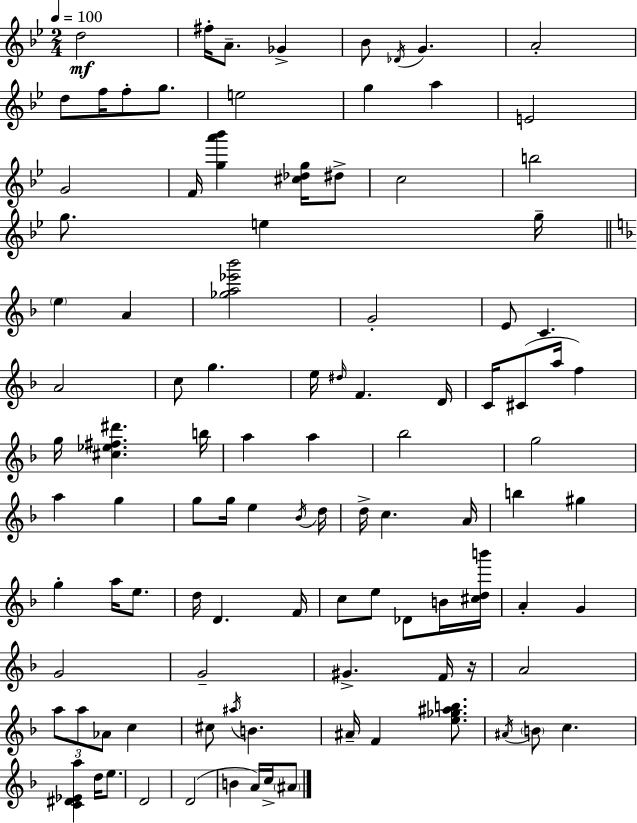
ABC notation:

X:1
T:
M:2/4
L:1/8
Q:1/4=100
K:Gm
!mf!d4 | .^f/2 !tenuto!A3/2 !accent!_G2 | B {/_D/2} G3 | .A4 |
d f/2 .f g3/2 | =e4 | g2 a2 | =E4 |
G4 | F/2 [ga'b']2 [^c_dg]/2 !accent!^d | c4 | =b4 |
g3/2 =e2 !tenuto!g/2 ||
K:F
e2 A2 | [_ga_e'b']4 | .G4 | E C3 |
A4 | c g3 | e/2 {^d/2} F3 =D/2 | C/2 (^C a/2 f2) |
g/2 [^c_e^f^d']3 =b/2 | a2 a2 | b4 | g4 |
a2 g2 | g g/2 e2 {/B/2} d/2 | !accent!d/2 c3 A/2 | =b2 ^g2 |
.g2 a/2 e3/2 | d/2 D3 F/2 | c e _D =B/2 [^c=d=b']/2 | .A2 G2 |
G4 | !tenuto!G4 | !accent!^G3 F/2 z/2 | A4 |
(3a a _A c2 | ^c {/^a/2} =B3 | !tenuto!^A/2 F2 [e_g^a=b]3/2 | {/^A/2} =B c3 |
[C^D_Ea]2 =d/2 =e3/2 | D4 | (D4 | =B2 A/2) !accent!c/2 ^A |]